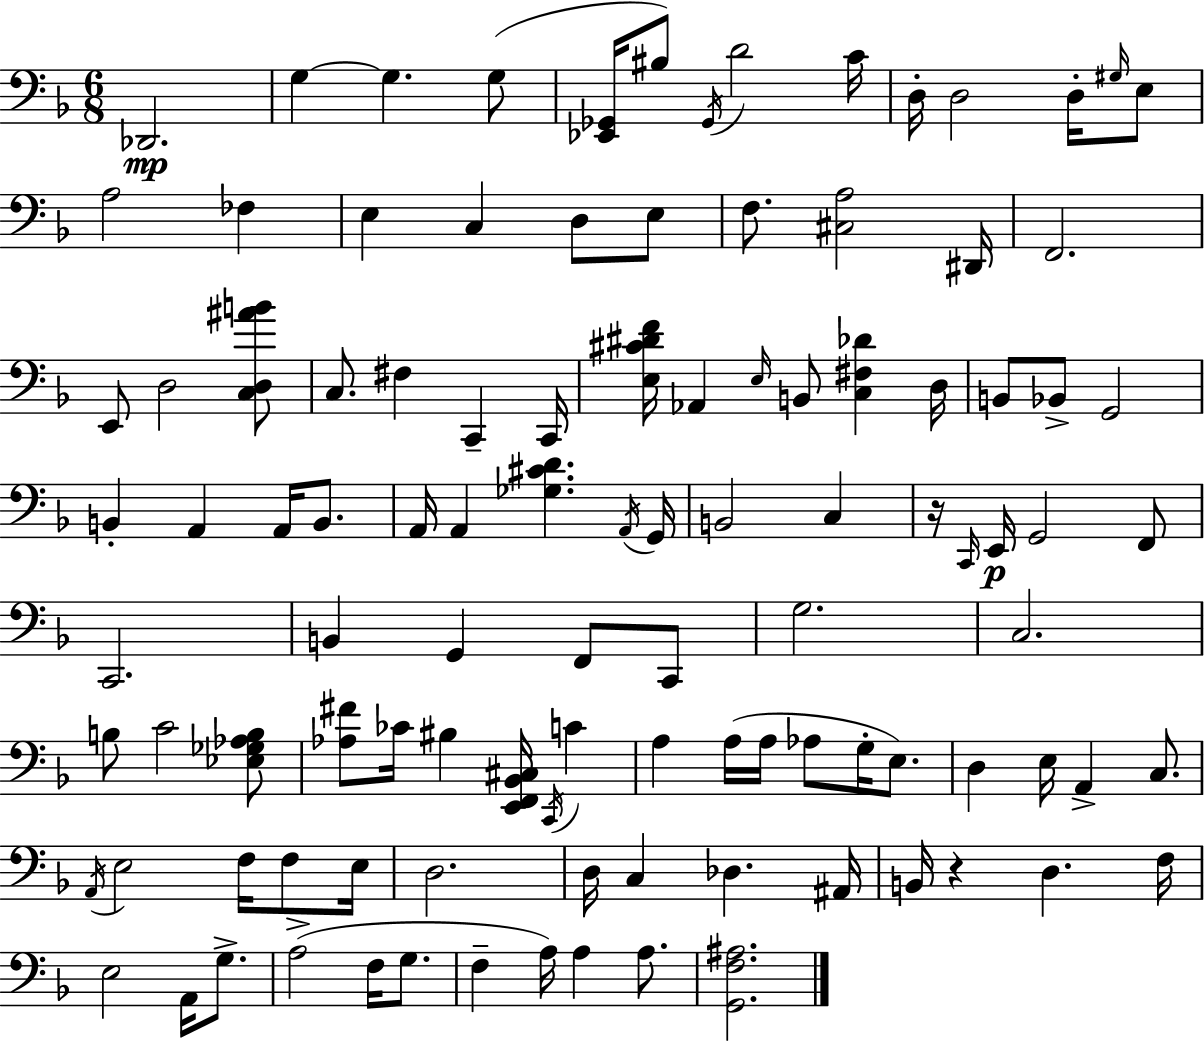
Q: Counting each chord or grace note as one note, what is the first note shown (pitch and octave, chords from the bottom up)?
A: Db2